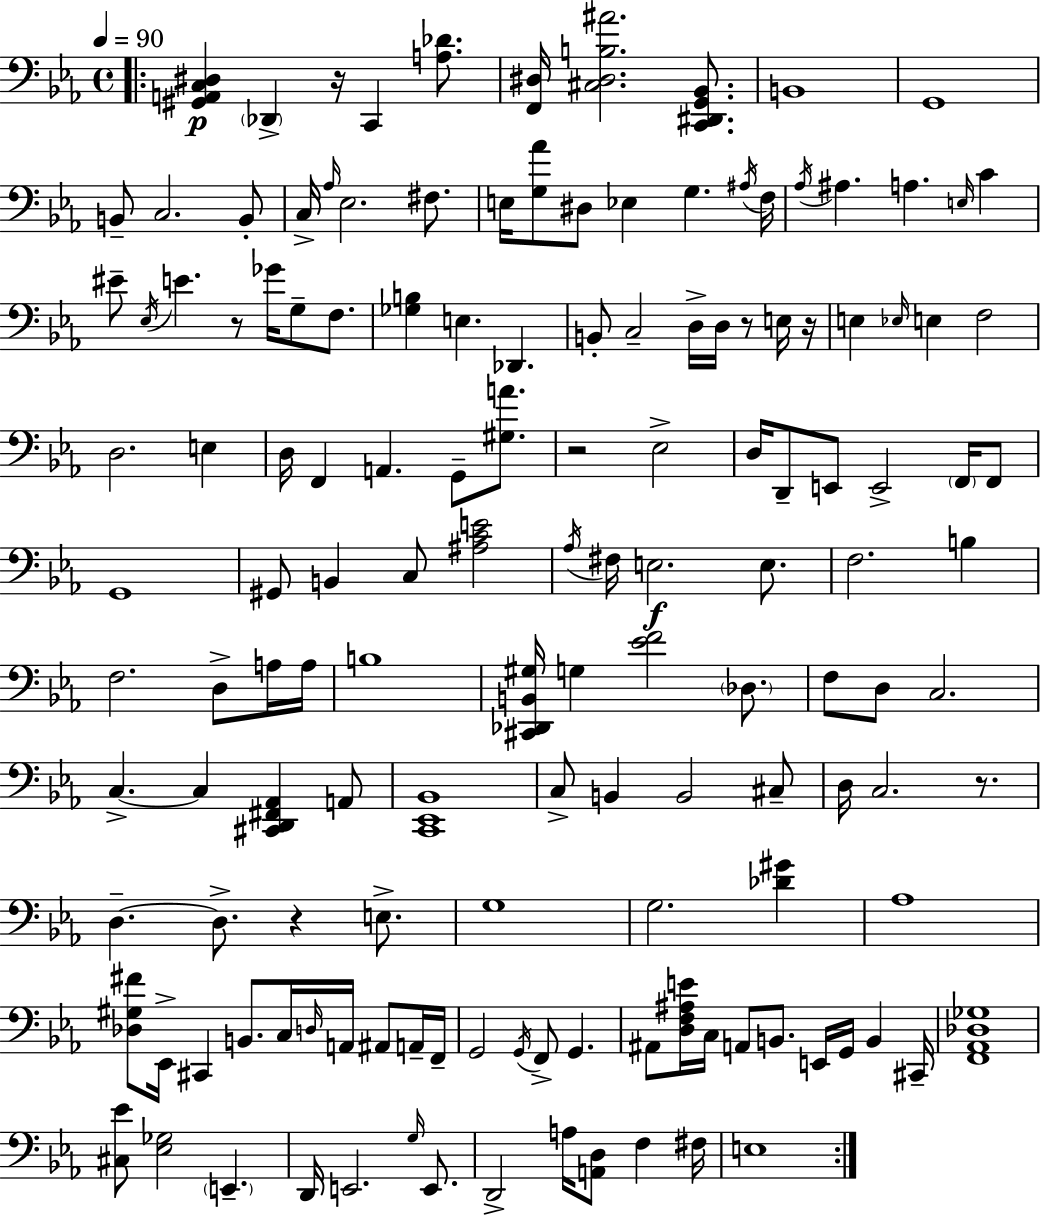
X:1
T:
M:C
L:1/8
Q:1/4=90
K:Cm clef=bass
|: !p![^G,,=A,,C,^D,]2 !accent!_D,,2 z/2 C,,2 [=A,_D]3/2 | [F,,^D,]/2 [^C,^D,=B,^A]6 [=C,,^D,,G,,_B,,]3/2 | =B,,8 | G,,8 |
!tenuto!=B,, C,6 .=B,, | !accent!C,/2 {A,/2} E,6 ^F,3/2 | =E,/2 [G,A] ^D, _E,2 G,3 {/^A,/2} F,/2 | {/A,/2} ^A,3 =A,3 {=E,/2} C2 |
!tenuto!^E {/_E,/2} =E3 z _G/2 !tenuto!=G, F,3/2 | [_G,=B,]2 =E,3 _D,,3 | .=B,, !tenuto!C,4 !accent!D,/2 D,/2 z =E,/2 z/2 | =E,2 {_E,/2} =E,2 F,4 |
D,6 =E,2 | D,/2 F,,2 =A,,3 !tenuto!G,, [^G,=A]3/2 | z4 !accent!E,4 | D,/2 !tenuto!D,, =E,, !accent!=E,,4 F,,/2 F,, |
G,,8 | ^G,, =B,,2 C, [^A,C=E]4 | {/A,/2} ^F,/2 !f!=E,6 =E,3/2 | F,6 =B,2 |
F,6 !accent!D, =A,/2 =A,/2 | =B,8 | [^C,,_D,,=B,,^G,]/2 =G,2 [EF]4 _D,3/2 | F, D, C,6 |
!accent!C,3- C,2 [^C,,D,,^F,,A,,]2 =A,, | [C,,E,,B,,]8 | !accent!C, =B,,2 =B,,4 !tenuto!^C, | D,/2 C,6 z3/2 |
!tenuto!D,3- !accent!D,3/2 z2 !accent!=E,3/2 | G,8 | G,6 [_D^G]2 | A,8 |
[_D,^G,^F] !accent!E,,/2 ^C,,2 =B,,3/2 =C,/2 {=D,/2} =A,,/2 ^A,, !tenuto!=A,,/2 !tenuto!=F,,/2 | G,,4 {/G,,/2} !accent!F,, G,,3 | ^A,, [D,F,^A,=E]/2 C,/2 =A,, =B,,3/2 =E,,/2 G,,/2 =B,,2 !tenuto!^C,,/2 | [F,,A,,_D,_G,]8 |
[^C,E] [E,_G,]4 !tenuto!=E,,3 | D,,/2 =E,,6 {G,/2} =E,,3/2 | !accent!D,,4 =A,/2 [=A,,D,] F,2 ^F,/2 | =E,8 :|